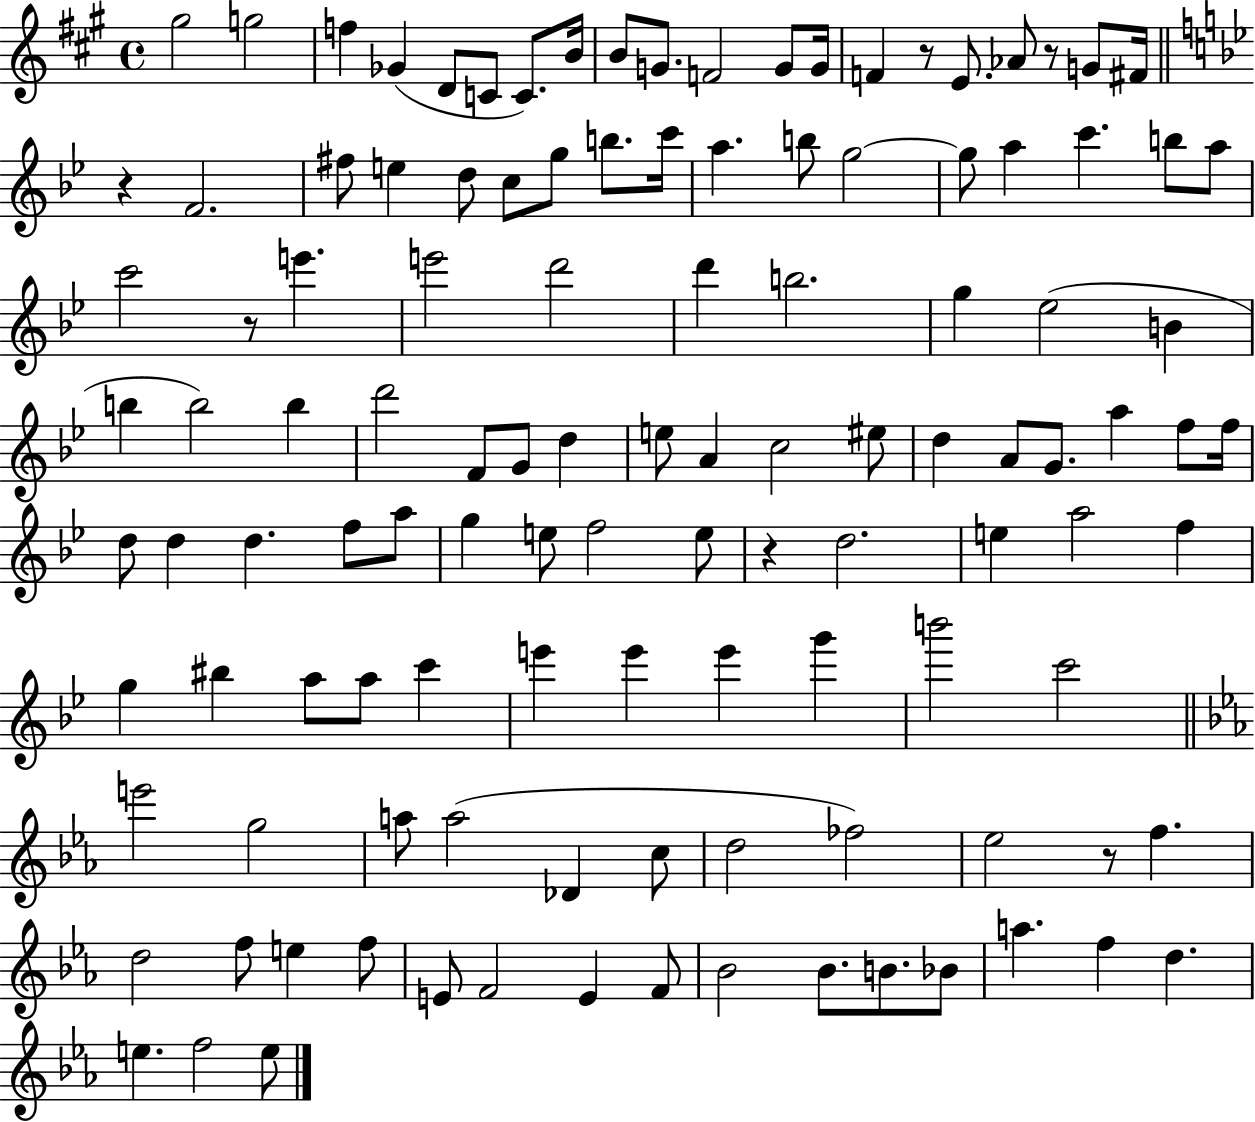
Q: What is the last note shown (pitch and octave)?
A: E5